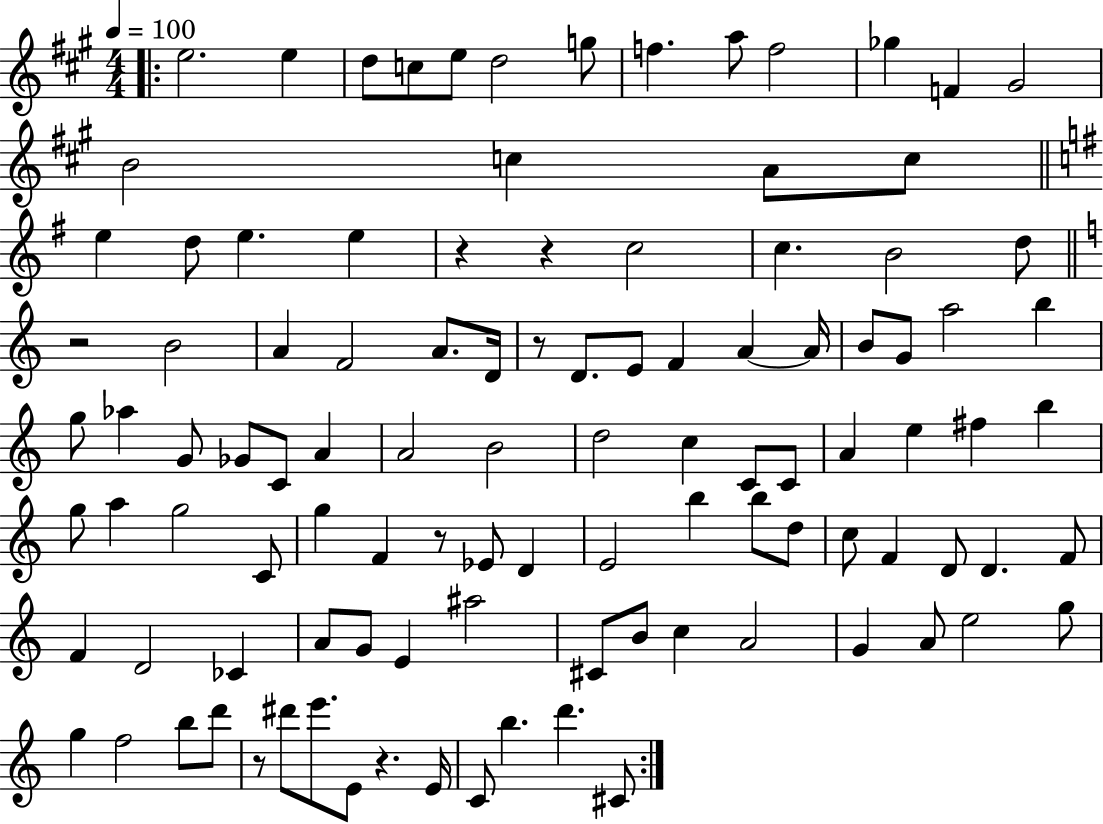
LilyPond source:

{
  \clef treble
  \numericTimeSignature
  \time 4/4
  \key a \major
  \tempo 4 = 100
  \repeat volta 2 { \bar ".|:" e''2. e''4 | d''8 c''8 e''8 d''2 g''8 | f''4. a''8 f''2 | ges''4 f'4 gis'2 | \break b'2 c''4 a'8 c''8 | \bar "||" \break \key g \major e''4 d''8 e''4. e''4 | r4 r4 c''2 | c''4. b'2 d''8 | \bar "||" \break \key c \major r2 b'2 | a'4 f'2 a'8. d'16 | r8 d'8. e'8 f'4 a'4~ a'16 | b'8 g'8 a''2 b''4 | \break g''8 aes''4 g'8 ges'8 c'8 a'4 | a'2 b'2 | d''2 c''4 c'8 c'8 | a'4 e''4 fis''4 b''4 | \break g''8 a''4 g''2 c'8 | g''4 f'4 r8 ees'8 d'4 | e'2 b''4 b''8 d''8 | c''8 f'4 d'8 d'4. f'8 | \break f'4 d'2 ces'4 | a'8 g'8 e'4 ais''2 | cis'8 b'8 c''4 a'2 | g'4 a'8 e''2 g''8 | \break g''4 f''2 b''8 d'''8 | r8 dis'''8 e'''8. e'8 r4. e'16 | c'8 b''4. d'''4. cis'8 | }
}